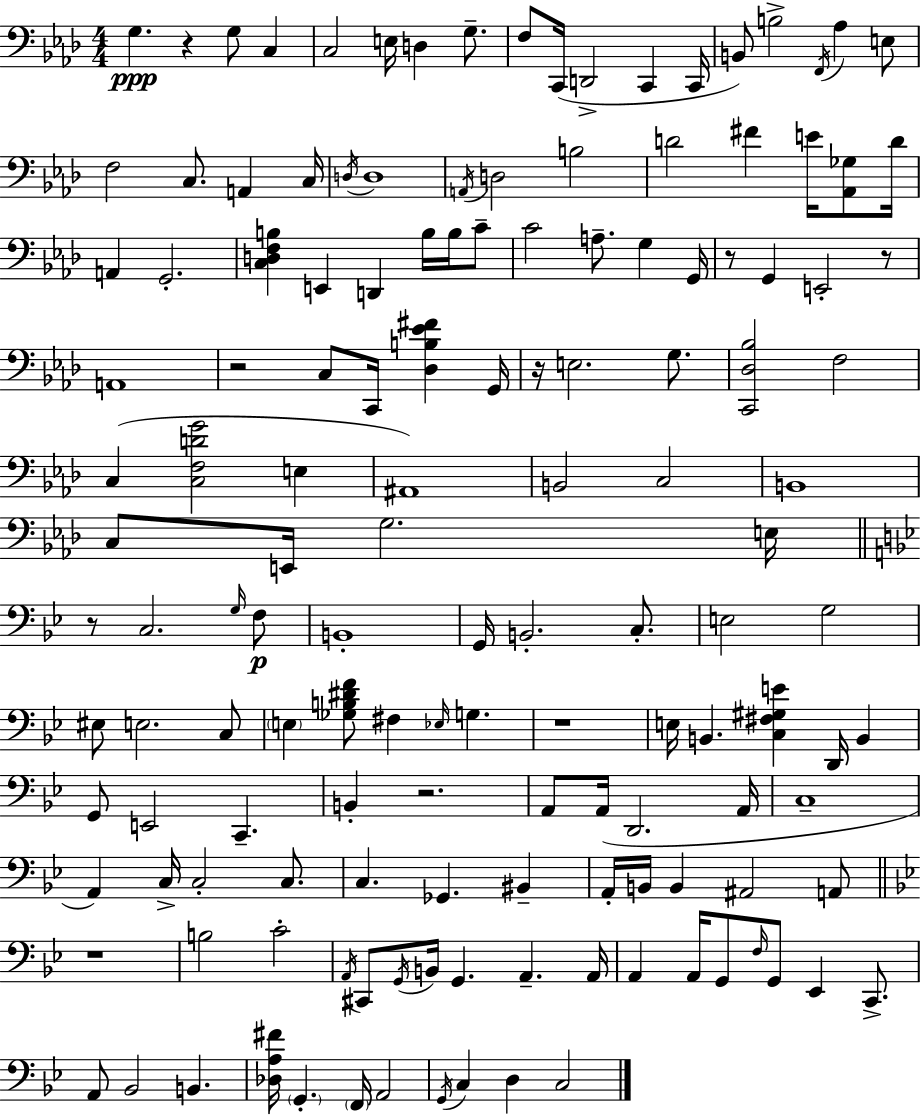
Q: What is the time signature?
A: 4/4